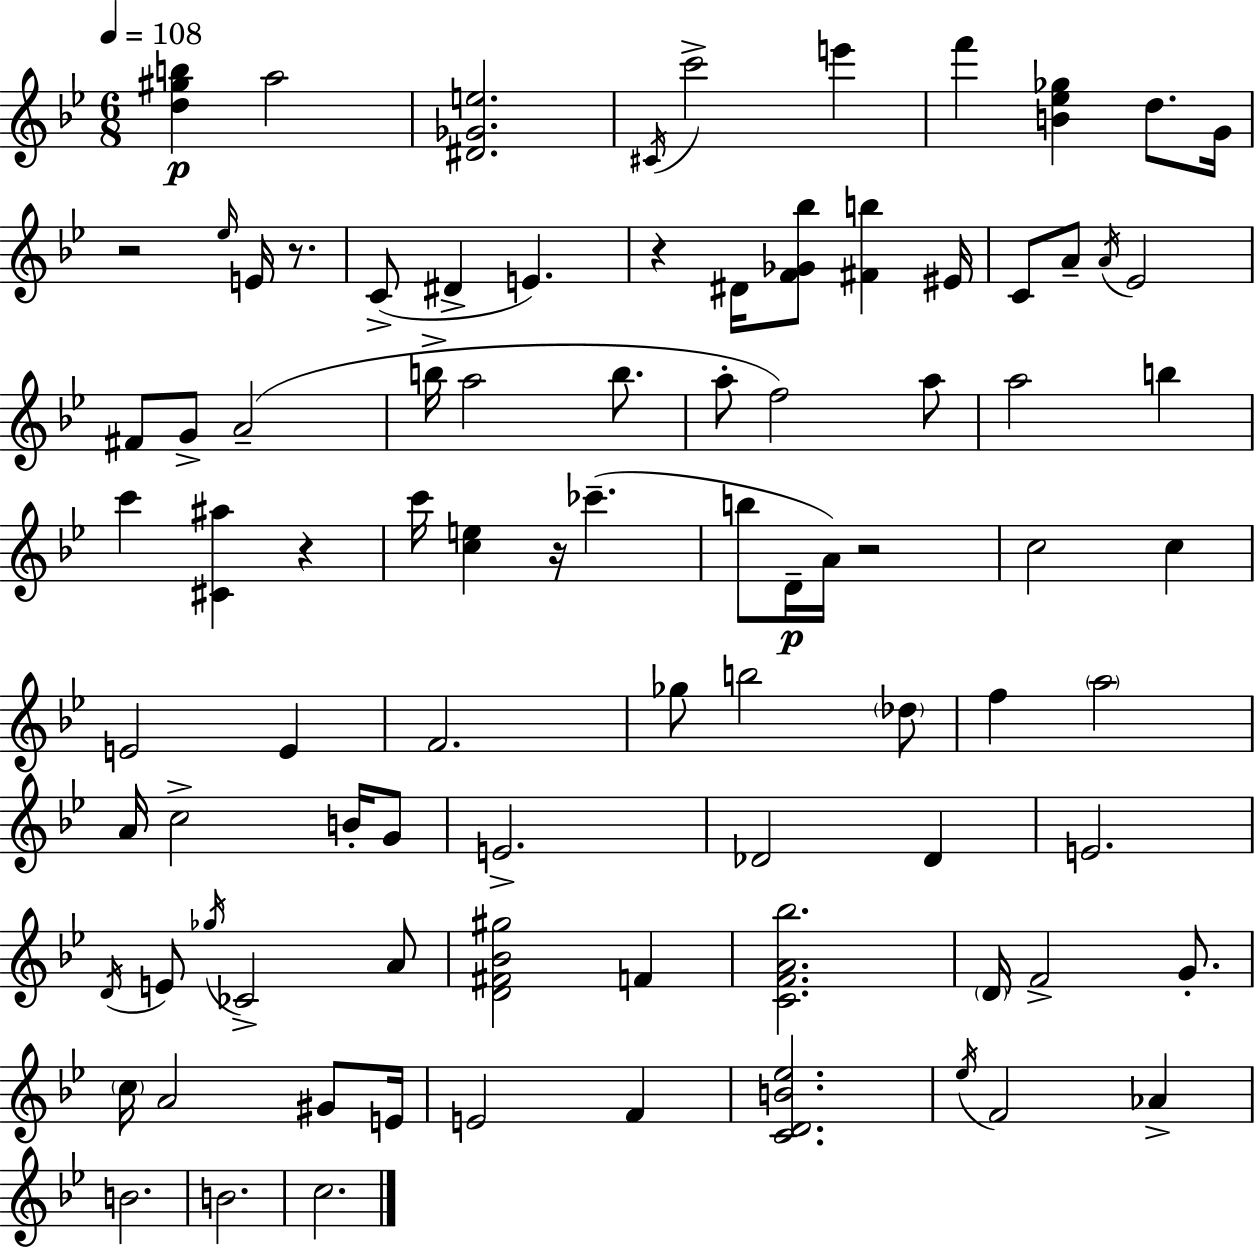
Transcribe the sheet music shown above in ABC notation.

X:1
T:
M:6/8
L:1/8
Q:1/4=108
K:Bb
!p![d^g=b]2 a4 | [^D_G=e]6 | {/^C/2} !accent!=c'4 =e'2 | f'2 [=Be_g]2 d3/2 =G/2 |
z4 {e/2} =E/2 z3/2 | (!accent!C !accent!^D2 =E3) | z2 ^D/2 [F_Gb] [^F=b]2 ^E/2 | C !tenuto!A {/A/2} E4 |
^F !accent!G (!tenuto!A4 | !accent!=b/2 a4 =b3/2 | .a f4) a | a4 =b2 |
c'2 [^C^a]2 z2 | c'/2 [c=e]2 z/2 (!tenuto!_c'3 | =b !p!!tenuto!D/2 A/2) z4 | c4 c2 |
=E4 =E2 | F6 | _g =b4 _d | f2 a4 |
A/2 !accent!c4 .=B/2 G | !accent!=E6 | _D4 _D2 | =E6 |
{/D/2} =E {/_g/2} !accent!_C4 A | [D^FB^g]4 =F2 | [CFAb]6 | D/2 !accent!F4 .G3/2 |
c/2 A4 ^G =E/2 | =E4 F2 | [CD=Be]6 | {/e/2} F4 !accent!_A2 |
=B6 | =B6 | c6 |]